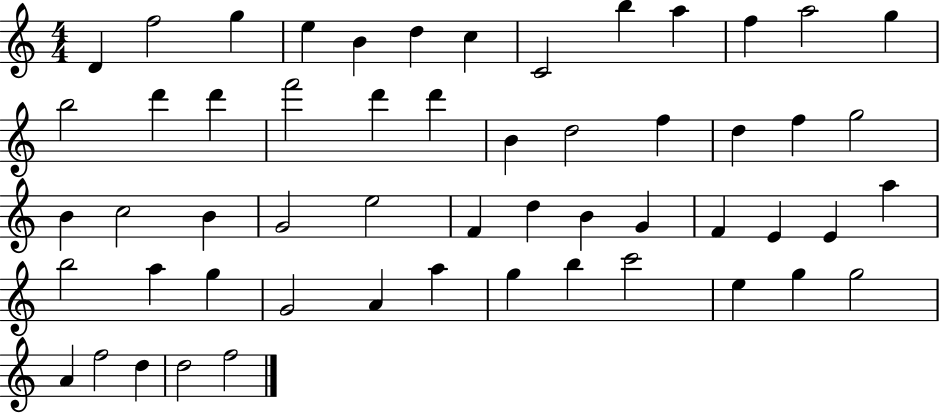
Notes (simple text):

D4/q F5/h G5/q E5/q B4/q D5/q C5/q C4/h B5/q A5/q F5/q A5/h G5/q B5/h D6/q D6/q F6/h D6/q D6/q B4/q D5/h F5/q D5/q F5/q G5/h B4/q C5/h B4/q G4/h E5/h F4/q D5/q B4/q G4/q F4/q E4/q E4/q A5/q B5/h A5/q G5/q G4/h A4/q A5/q G5/q B5/q C6/h E5/q G5/q G5/h A4/q F5/h D5/q D5/h F5/h